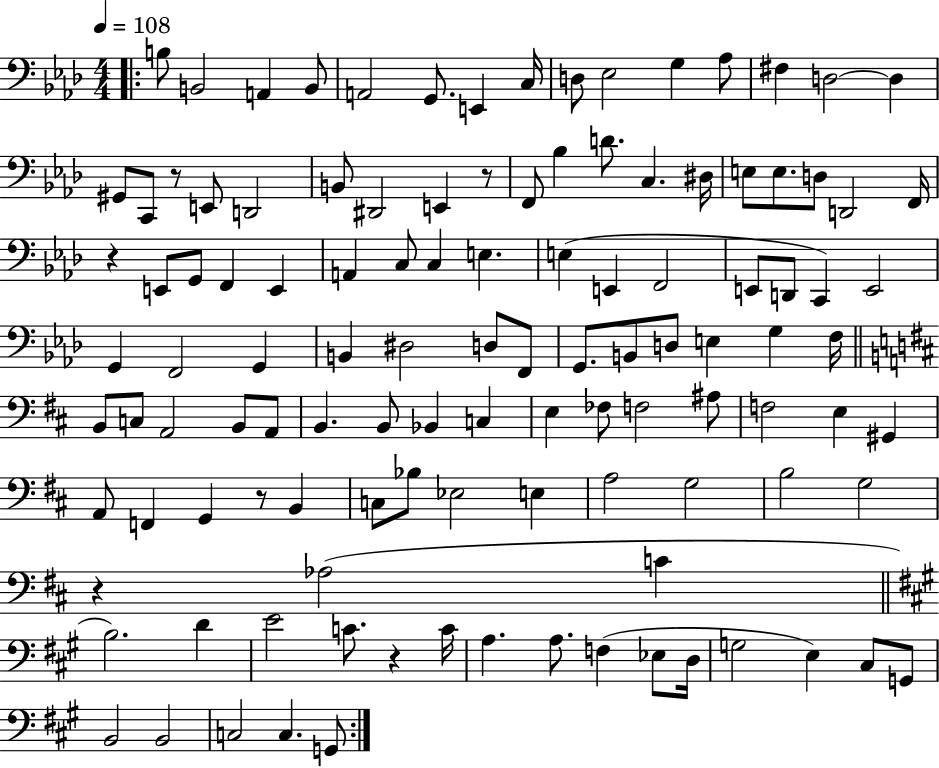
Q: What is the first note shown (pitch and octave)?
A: B3